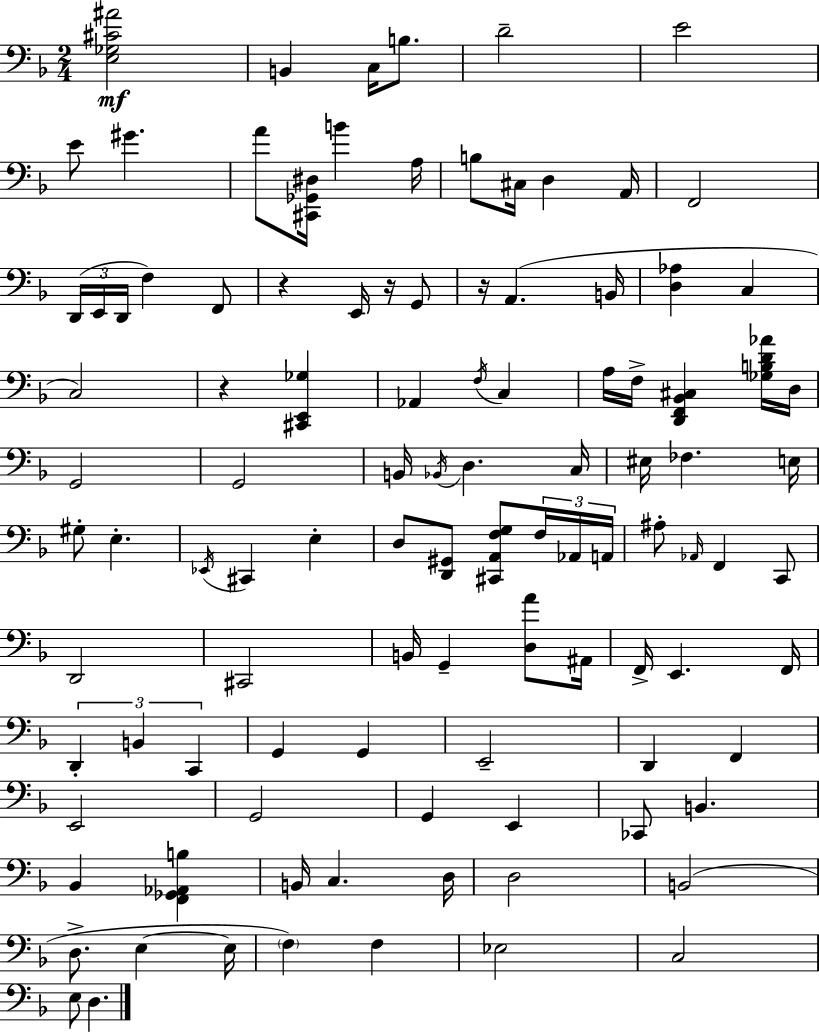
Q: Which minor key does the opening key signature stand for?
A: D minor